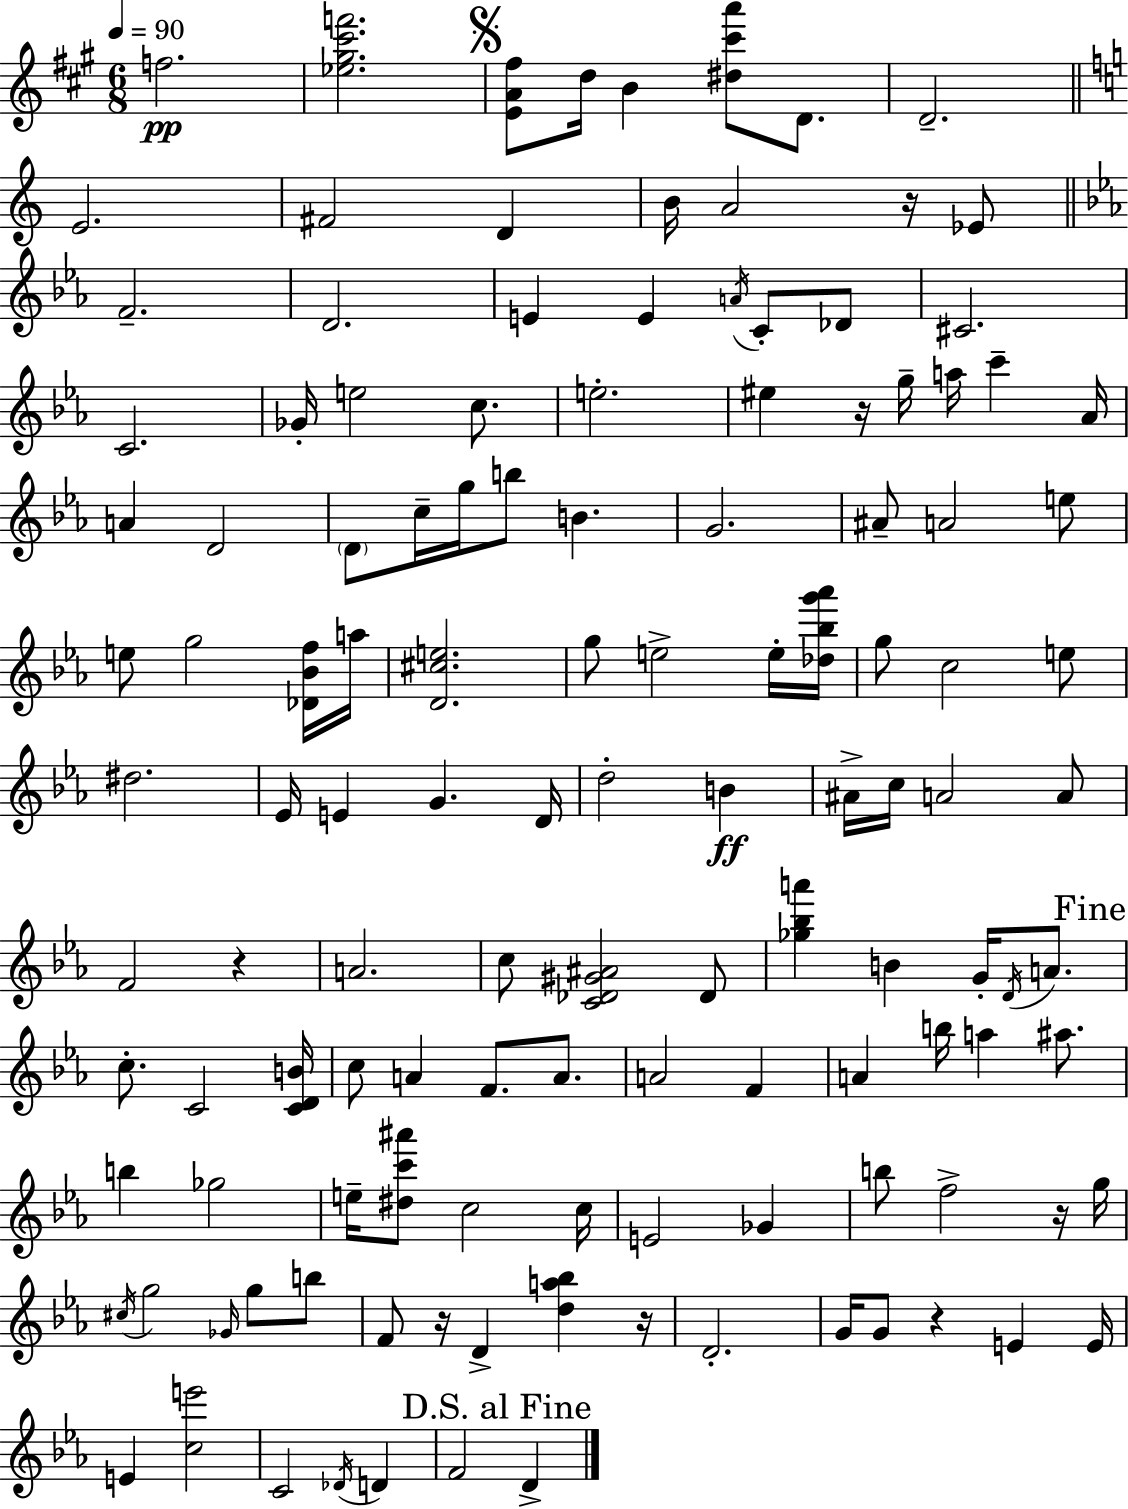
{
  \clef treble
  \numericTimeSignature
  \time 6/8
  \key a \major
  \tempo 4 = 90
  f''2.\pp | <ees'' gis'' cis''' f'''>2. | \mark \markup { \musicglyph "scripts.segno" } <e' a' fis''>8 d''16 b'4 <dis'' cis''' a'''>8 d'8. | d'2.-- | \break \bar "||" \break \key c \major e'2. | fis'2 d'4 | b'16 a'2 r16 ees'8 | \bar "||" \break \key c \minor f'2.-- | d'2. | e'4 e'4 \acciaccatura { a'16 } c'8-. des'8 | cis'2. | \break c'2. | ges'16-. e''2 c''8. | e''2.-. | eis''4 r16 g''16-- a''16 c'''4-- aes'16 | \break a'4 d'2 | \parenthesize d'8 c''16-- g''16 b''8 b'4. | g'2. | ais'8-- a'2 e''8 | \break e''8 g''2 <des' bes' f''>16 a''16 | <d' cis'' e''>2. | g''8 e''2-> e''16-. <des'' bes'' g''' aes'''>16 | g''8 c''2 e''8 | \break dis''2. | ees'16 e'4 g'4. d'16 | d''2-. b'4\ff | ais'16-> c''16 a'2 a'8 | \break f'2 r4 | a'2. | c''8 <c' des' gis' ais'>2 des'8 | <ges'' bes'' a'''>4 b'4 g'16-. \acciaccatura { d'16 } a'8. | \break \once \override Score.RehearsalMark.break-visibility = #begin-of-line-invisible \once \override Score.RehearsalMark.self-alignment-X = #RIGHT \mark "Fine" c''8.-. c'2 <c' d' b'>16 | c''8 a'4 f'8. a'8. | a'2 f'4 | a'4 b''16 a''4 ais''8. | \break b''4 ges''2 | e''16-- <dis'' c''' ais'''>8 c''2 c''16 | e'2 ges'4 | b''8 f''2-> r16 g''16 | \break \acciaccatura { cis''16 } g''2 \grace { ges'16 } g''8 b''8 | f'8 r16 d'4-> <d'' a'' bes''>4 r16 | d'2.-. | g'16 g'8 r4 e'4 e'16 | \break e'4 <c'' e'''>2 | c'2 \acciaccatura { des'16 } d'4 | f'2 d'4-> | \once \override Score.RehearsalMark.break-visibility = #begin-of-line-invisible \once \override Score.RehearsalMark.self-alignment-X = #RIGHT \mark "D.S. al Fine" \bar "|."
}